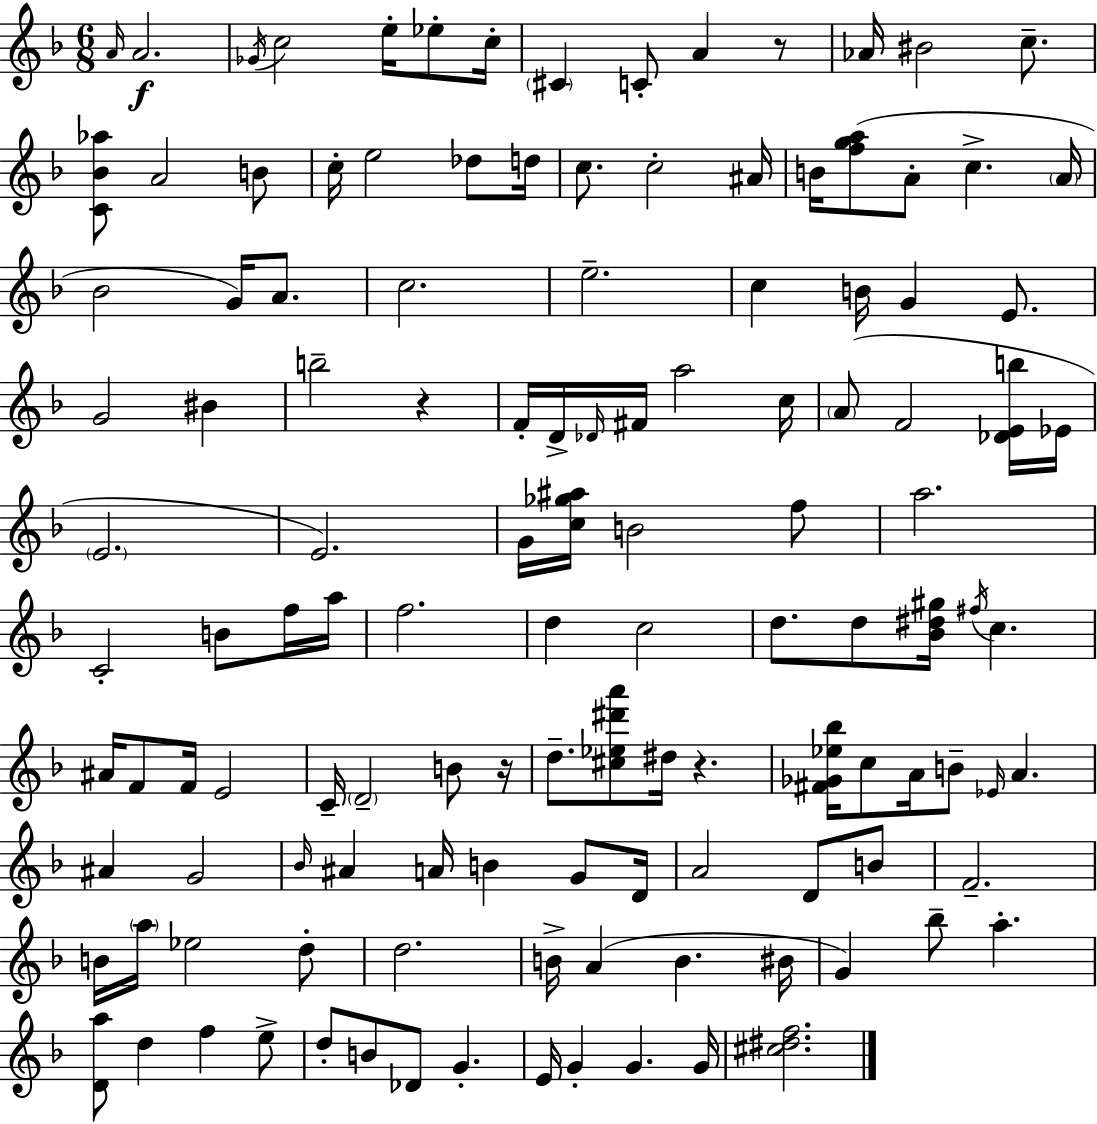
{A4/s} A4/h. {Gb4/s} C5/h E5/s Eb5/e C5/s C#4/q C4/e A4/q R/e Ab4/s B#4/h C5/e. [C4,Bb4,Ab5]/e A4/h B4/e C5/s E5/h Db5/e D5/s C5/e. C5/h A#4/s B4/s [F5,G5,A5]/e A4/e C5/q. A4/s Bb4/h G4/s A4/e. C5/h. E5/h. C5/q B4/s G4/q E4/e. G4/h B#4/q B5/h R/q F4/s D4/s {Db4/s} F#4/s A5/h C5/s A4/e F4/h [Db4,E4,B5]/s Eb4/s E4/h. E4/h. G4/s [C5,Gb5,A#5]/s B4/h F5/e A5/h. C4/h B4/e F5/s A5/s F5/h. D5/q C5/h D5/e. D5/e [Bb4,D#5,G#5]/s {F#5/s} C5/q. A#4/s F4/e F4/s E4/h C4/s D4/h B4/e R/s D5/e. [C#5,Eb5,D#6,A6]/e D#5/s R/q. [F#4,Gb4,Eb5,Bb5]/s C5/e A4/s B4/e {Eb4/s} A4/q. A#4/q G4/h {Bb4/s} A#4/q A4/s B4/q G4/e D4/s A4/h D4/e B4/e F4/h. B4/s A5/s Eb5/h D5/e D5/h. B4/s A4/q B4/q. B#4/s G4/q Bb5/e A5/q. [D4,A5]/e D5/q F5/q E5/e D5/e B4/e Db4/e G4/q. E4/s G4/q G4/q. G4/s [C#5,D#5,F5]/h.